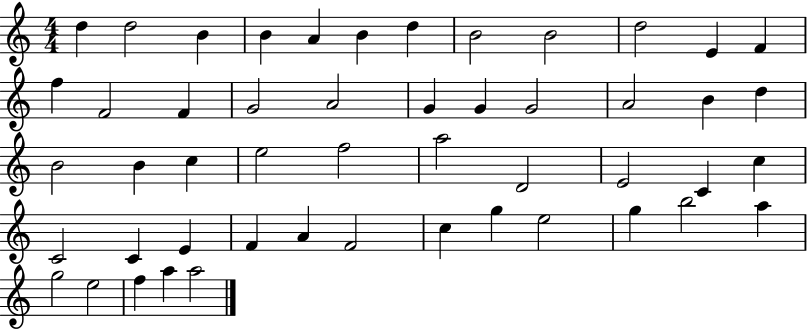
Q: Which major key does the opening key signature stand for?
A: C major